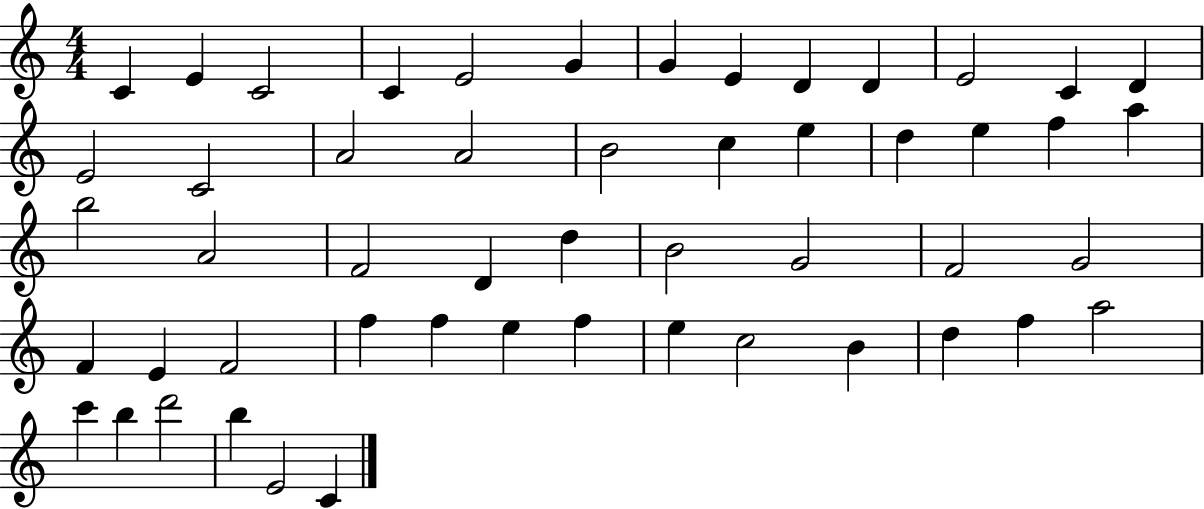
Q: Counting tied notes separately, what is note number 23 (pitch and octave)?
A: F5